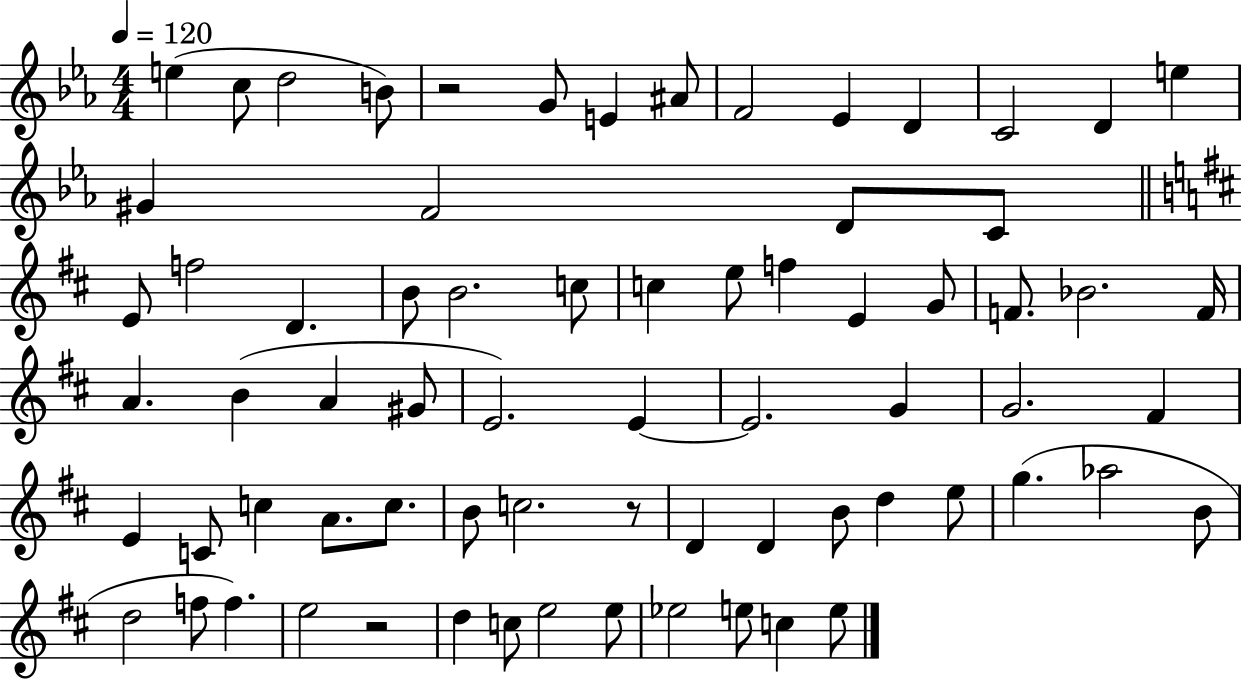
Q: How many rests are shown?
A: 3